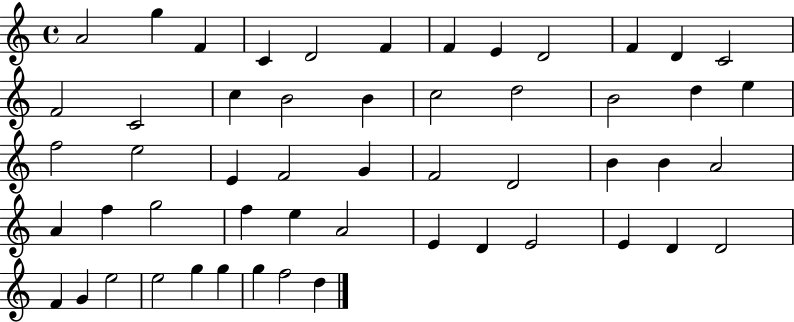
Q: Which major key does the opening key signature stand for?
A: C major